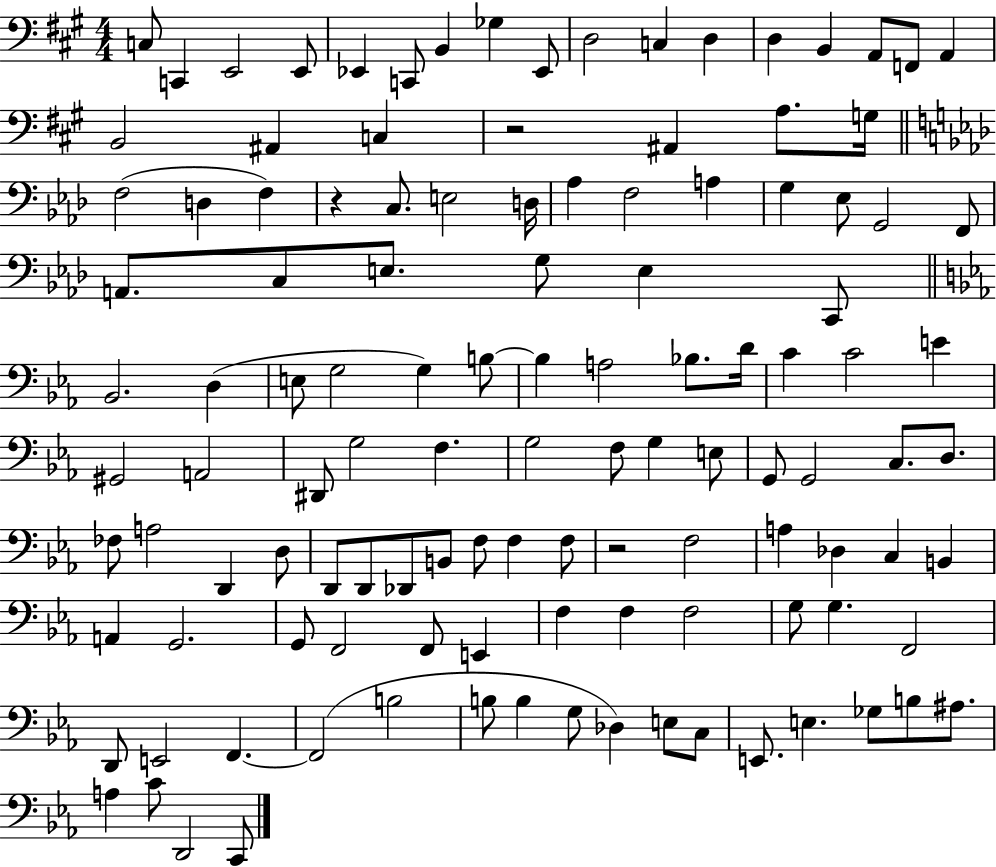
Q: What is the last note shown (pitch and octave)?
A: C2